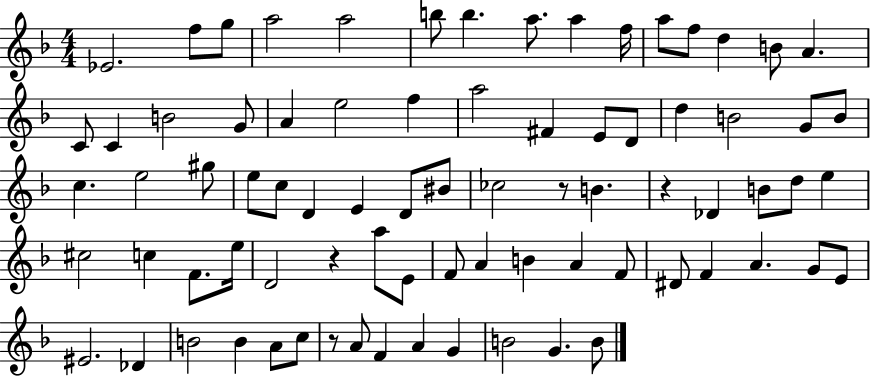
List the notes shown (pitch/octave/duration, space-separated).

Eb4/h. F5/e G5/e A5/h A5/h B5/e B5/q. A5/e. A5/q F5/s A5/e F5/e D5/q B4/e A4/q. C4/e C4/q B4/h G4/e A4/q E5/h F5/q A5/h F#4/q E4/e D4/e D5/q B4/h G4/e B4/e C5/q. E5/h G#5/e E5/e C5/e D4/q E4/q D4/e B#4/e Cb5/h R/e B4/q. R/q Db4/q B4/e D5/e E5/q C#5/h C5/q F4/e. E5/s D4/h R/q A5/e E4/e F4/e A4/q B4/q A4/q F4/e D#4/e F4/q A4/q. G4/e E4/e E#4/h. Db4/q B4/h B4/q A4/e C5/e R/e A4/e F4/q A4/q G4/q B4/h G4/q. B4/e